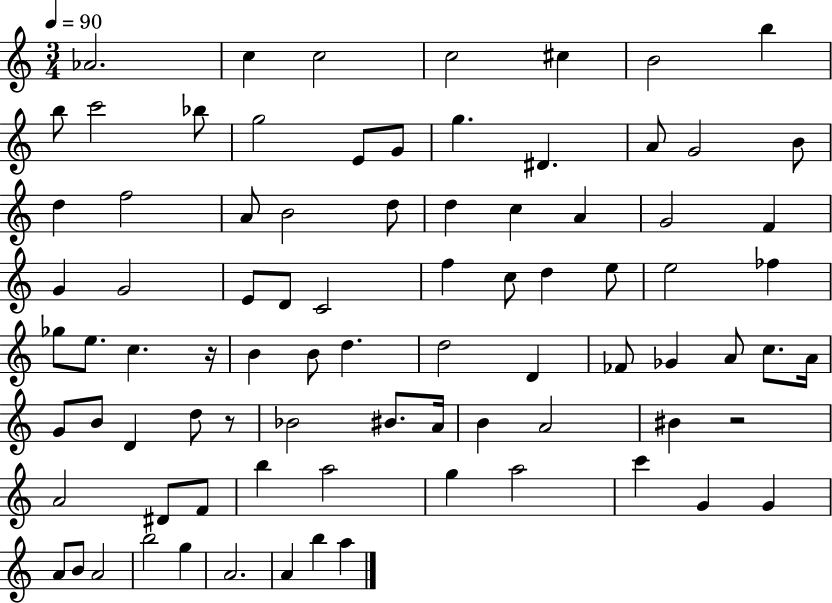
{
  \clef treble
  \numericTimeSignature
  \time 3/4
  \key c \major
  \tempo 4 = 90
  aes'2. | c''4 c''2 | c''2 cis''4 | b'2 b''4 | \break b''8 c'''2 bes''8 | g''2 e'8 g'8 | g''4. dis'4. | a'8 g'2 b'8 | \break d''4 f''2 | a'8 b'2 d''8 | d''4 c''4 a'4 | g'2 f'4 | \break g'4 g'2 | e'8 d'8 c'2 | f''4 c''8 d''4 e''8 | e''2 fes''4 | \break ges''8 e''8. c''4. r16 | b'4 b'8 d''4. | d''2 d'4 | fes'8 ges'4 a'8 c''8. a'16 | \break g'8 b'8 d'4 d''8 r8 | bes'2 bis'8. a'16 | b'4 a'2 | bis'4 r2 | \break a'2 dis'8 f'8 | b''4 a''2 | g''4 a''2 | c'''4 g'4 g'4 | \break a'8 b'8 a'2 | b''2 g''4 | a'2. | a'4 b''4 a''4 | \break \bar "|."
}